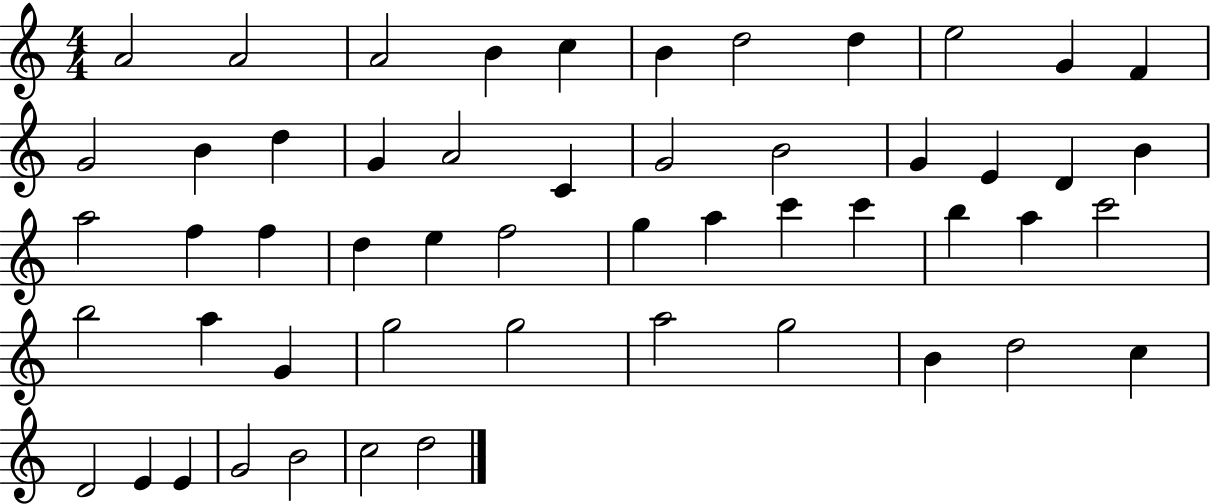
A4/h A4/h A4/h B4/q C5/q B4/q D5/h D5/q E5/h G4/q F4/q G4/h B4/q D5/q G4/q A4/h C4/q G4/h B4/h G4/q E4/q D4/q B4/q A5/h F5/q F5/q D5/q E5/q F5/h G5/q A5/q C6/q C6/q B5/q A5/q C6/h B5/h A5/q G4/q G5/h G5/h A5/h G5/h B4/q D5/h C5/q D4/h E4/q E4/q G4/h B4/h C5/h D5/h